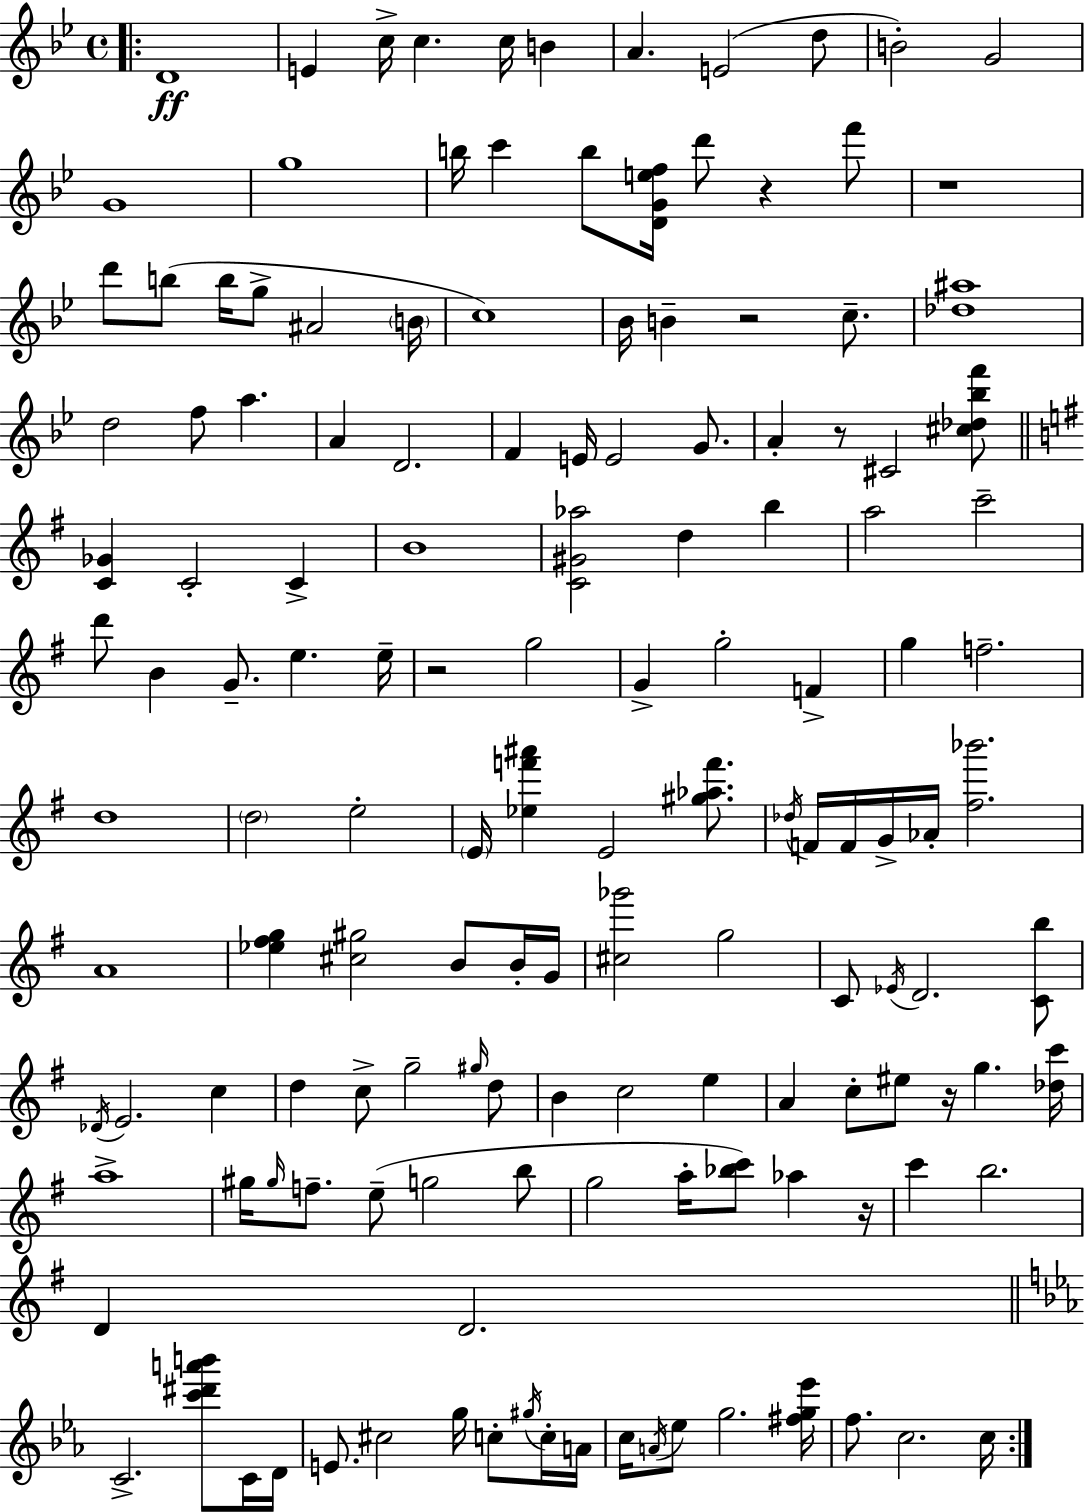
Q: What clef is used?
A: treble